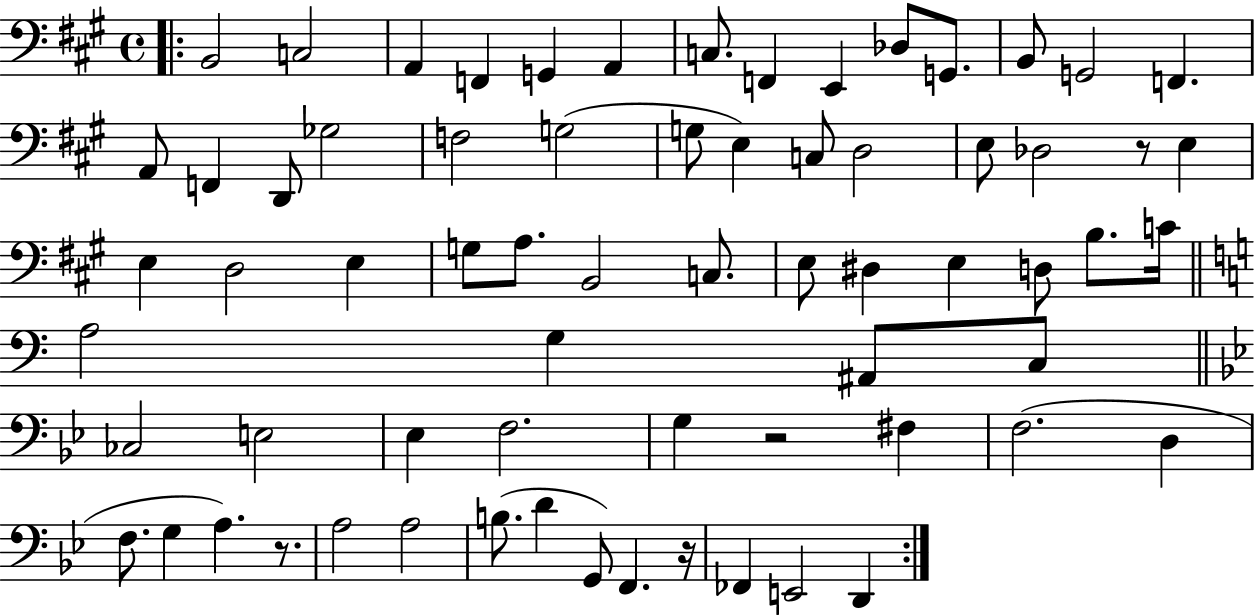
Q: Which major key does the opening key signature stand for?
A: A major